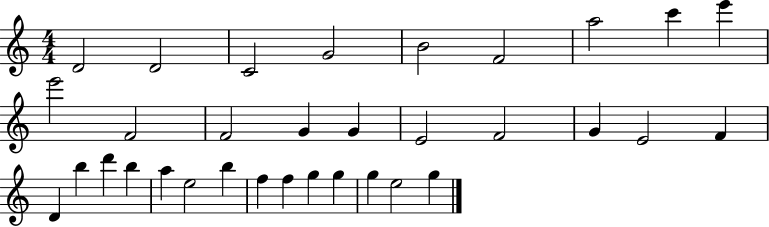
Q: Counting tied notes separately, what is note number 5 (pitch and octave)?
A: B4